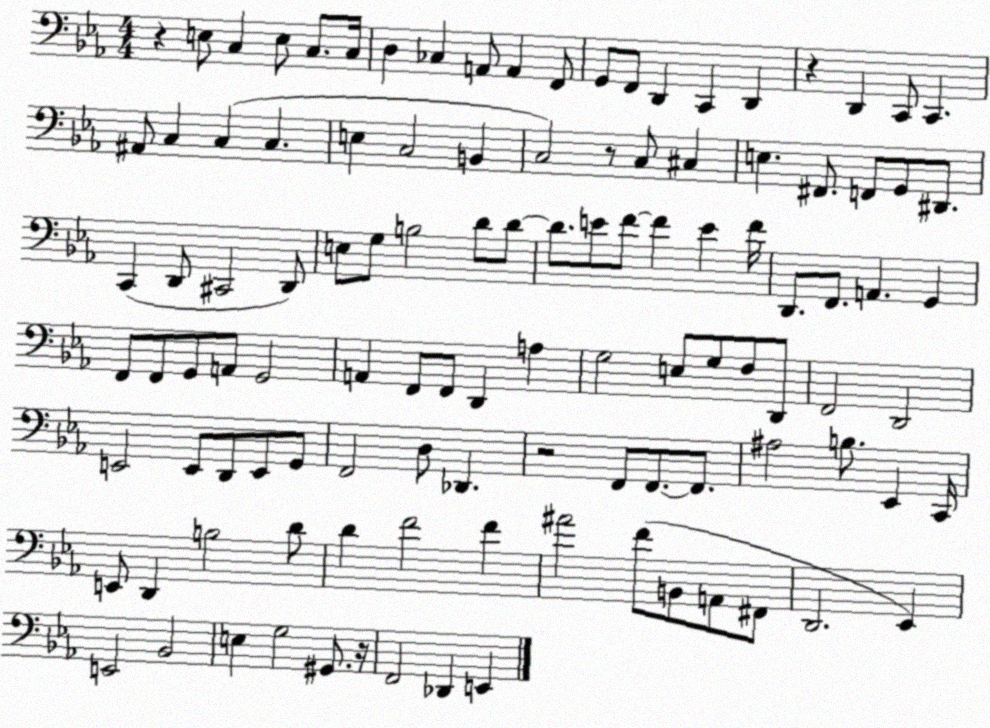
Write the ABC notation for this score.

X:1
T:
M:4/4
L:1/8
K:Eb clef=bass
z2 =E, C,2 =E, C,3/2 C,/2 | D,2 _C,2 =A,, =A,,2 F,, | G,, F,, D,,2 C,,2 D,,2 | z2 D,,2 C,, C,,3 |
^A,, C,2 (C,2 C,3 | =E,2 C,4 =B,,2 | C,4) z C, ^C,2 | =E,3 ^F,,3/2 =F,, G,, ^D,,3/2 |
(C,,2 D,, ^C,,4 D,,) | =E, G, =B,4 D D- | D3/2 =E F- F2 =E2 F/2 | D,,3/2 F,,3/2 =A,,3 G,,2 |
F,, F,, G,, =A,, G,,4 | =A,,2 F,, F,, D,,2 =A,2 | G,4 =E, G, F, D,, | F,,4 D,,4 |
=E,,4 =E,, D,, =E,, G,, | F,,4 D, _D,,3 | z4 F,, F,,3/2- F,,3/2 | ^A,4 =B,3/2 E,,2 C,,/2 |
=E,, D,,2 =B,4 D | D2 F4 F2 | ^A4 (F =B,, =A,, ^F,, | D,,6 E,,2) |
=E,,4 B,,4 | =E,2 G,4 ^G,,3/2 z/2 | F,,4 _D,,2 =E,,2 |]